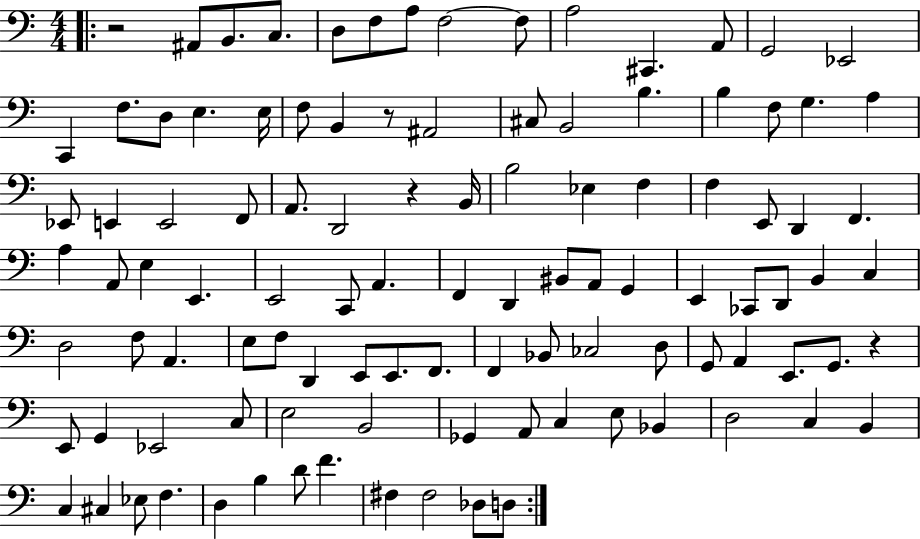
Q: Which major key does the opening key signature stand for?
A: C major